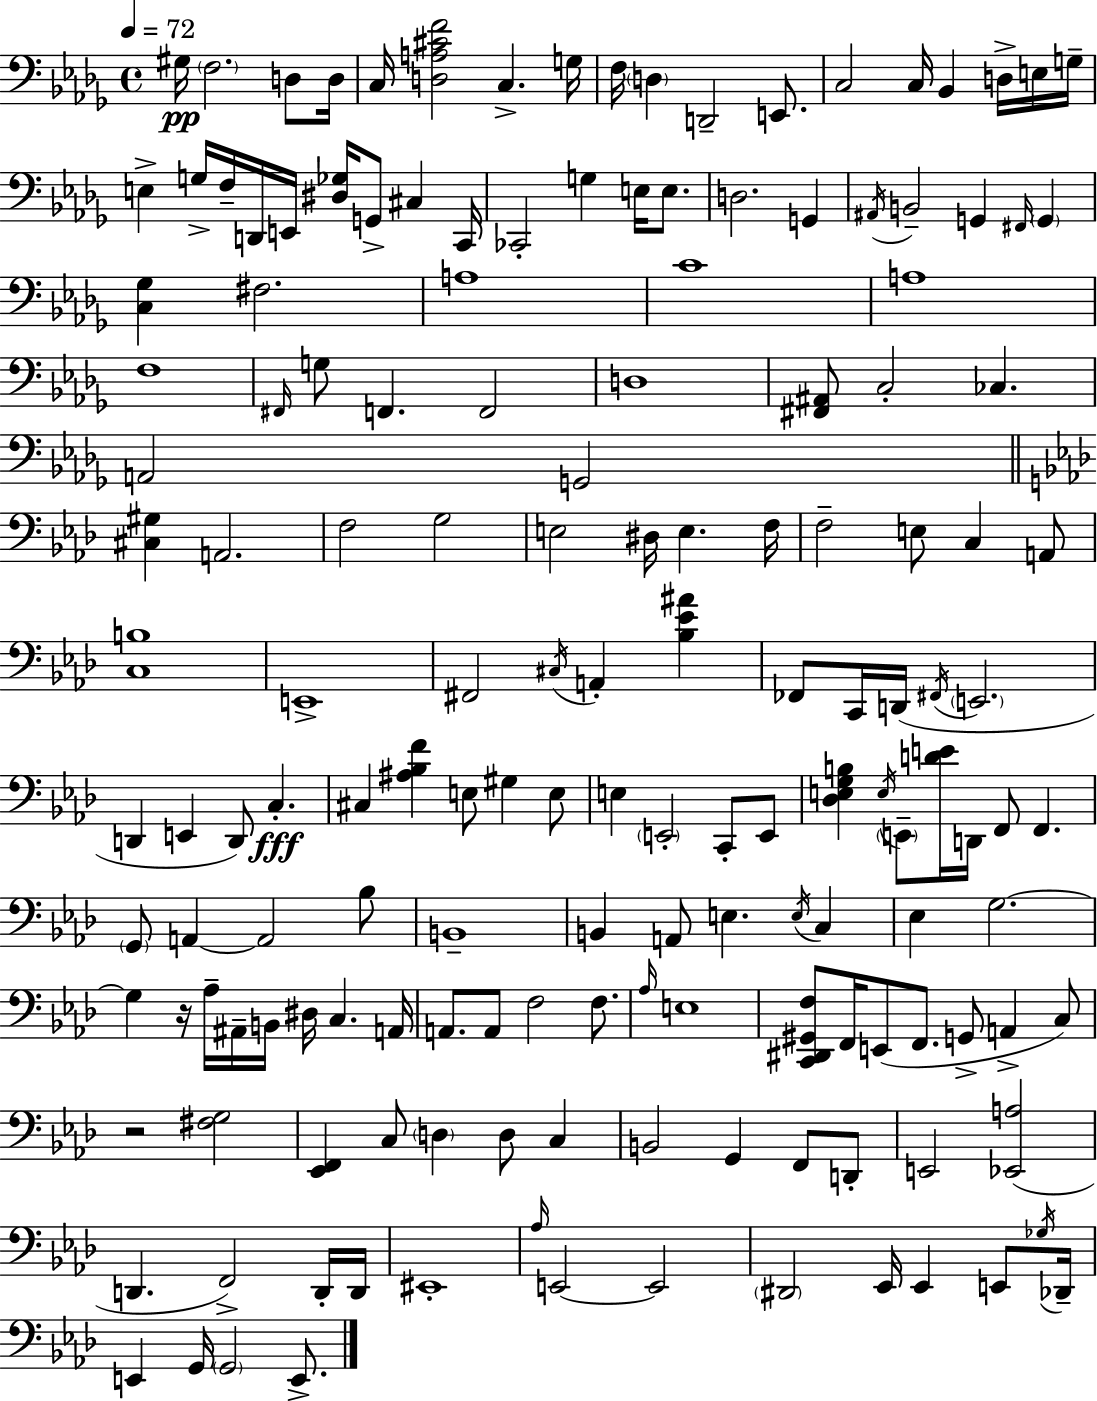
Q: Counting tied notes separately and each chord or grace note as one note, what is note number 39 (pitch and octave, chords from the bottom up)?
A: [C3,Gb3]